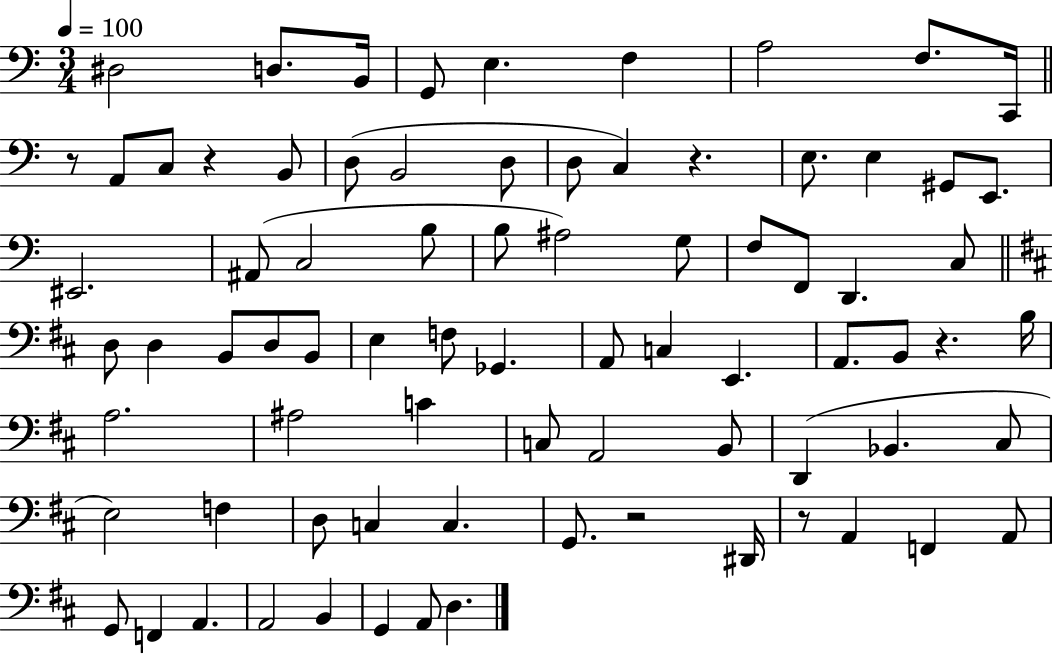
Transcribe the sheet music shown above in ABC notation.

X:1
T:
M:3/4
L:1/8
Q:1/4=100
K:C clef=bass
^D,4 =D,3/2 B,,/2 | G,, E,3 F,2 | A,4 F,3/2 C,,/2 ||
K:C clef=bass
z A,, C, z2 B,, | (D, B,,4 D, | D, C,2) z3 | E,3/2 E,2 ^G,, E,,3/2 |
^E,,6 | (^A,, C,4 B, | B, ^A,4) G, | F, F,, D,,3 C, ||
K:D clef=bass
D, D,2 B,, D, B,, | E,2 =F, _G,,3 | A,, =C,2 E,,3 | A,,3/2 B,, z3 B,/2 |
A,6 | ^A,4 =C2 | =C, A,,4 B,, | (D,,2 _B,,3 C, |
E,4) =F,2 | D, =C,2 =C,3 | G,,3/2 z4 ^D,,/2 | z A,,2 =F,,2 A,, |
G,, =F,,2 A,,3 | A,,4 B,,2 | G,,2 A,, D,3 |]